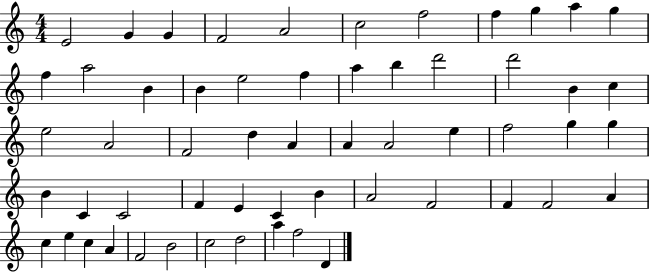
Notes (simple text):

E4/h G4/q G4/q F4/h A4/h C5/h F5/h F5/q G5/q A5/q G5/q F5/q A5/h B4/q B4/q E5/h F5/q A5/q B5/q D6/h D6/h B4/q C5/q E5/h A4/h F4/h D5/q A4/q A4/q A4/h E5/q F5/h G5/q G5/q B4/q C4/q C4/h F4/q E4/q C4/q B4/q A4/h F4/h F4/q F4/h A4/q C5/q E5/q C5/q A4/q F4/h B4/h C5/h D5/h A5/q F5/h D4/q